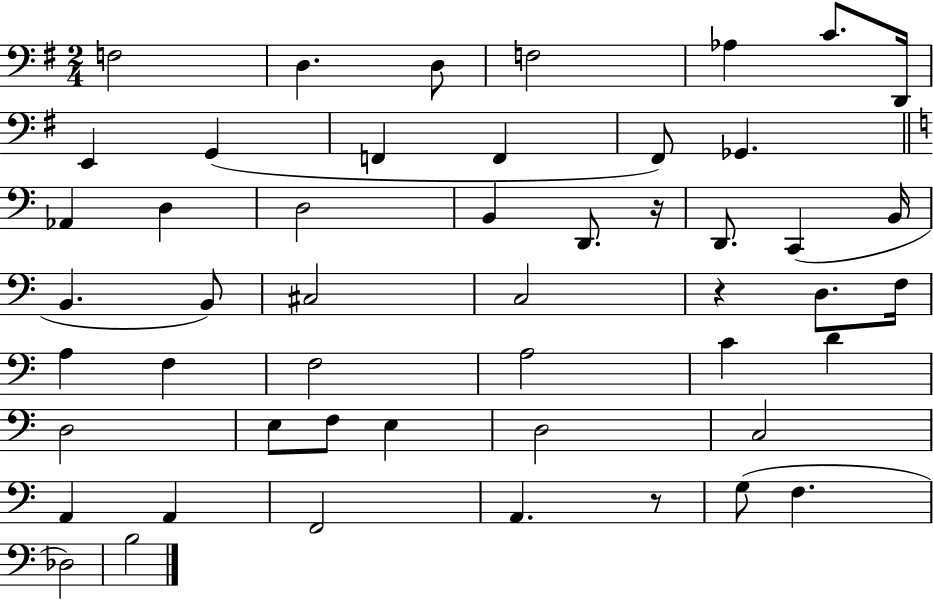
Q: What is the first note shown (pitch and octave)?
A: F3